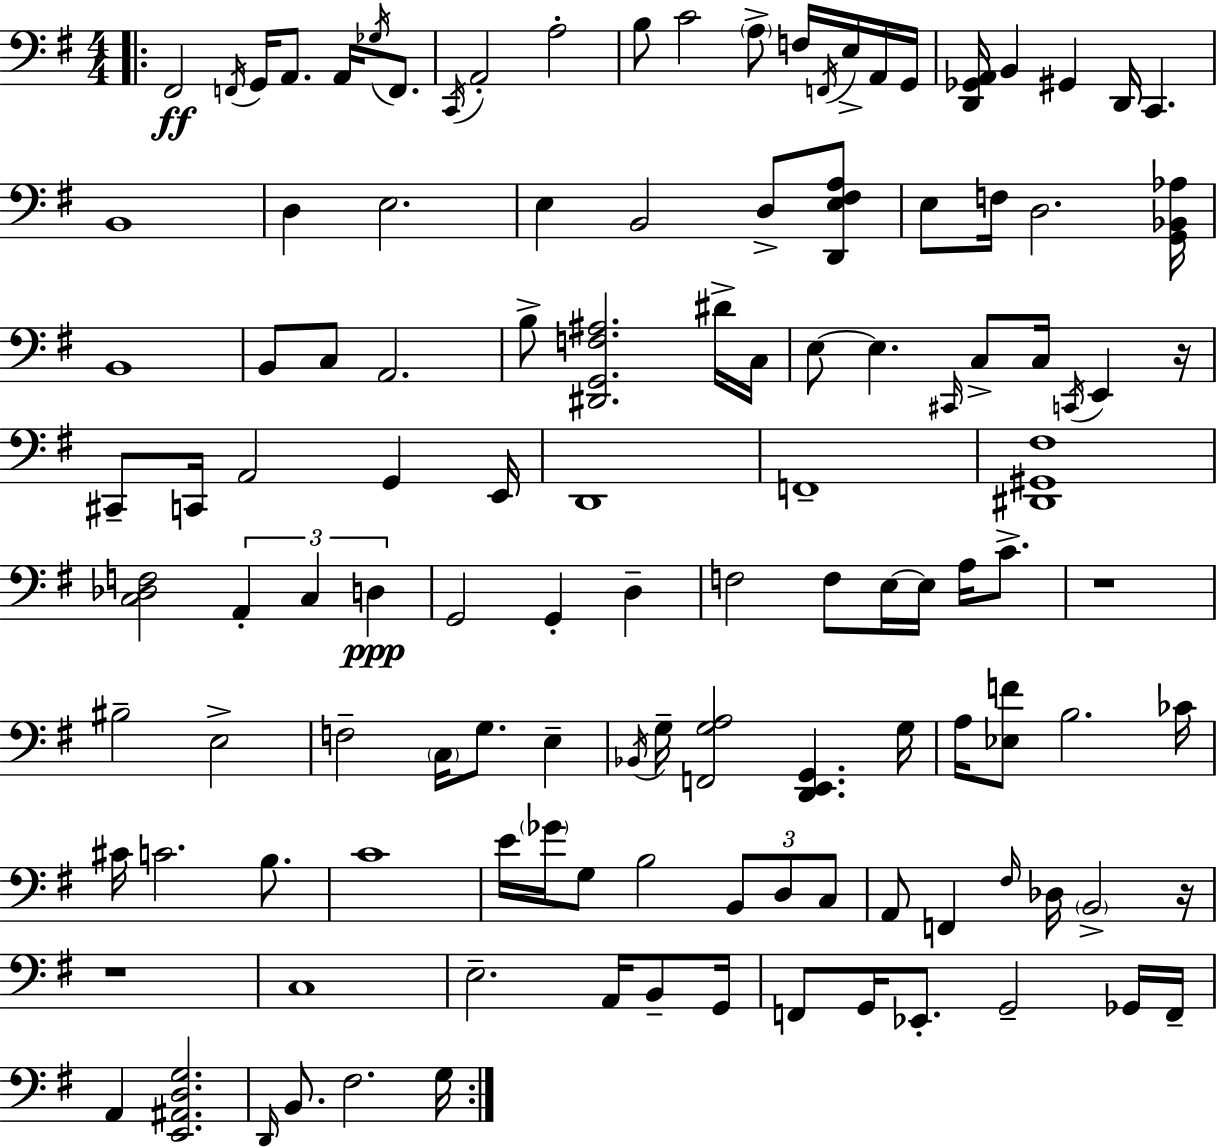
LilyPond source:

{
  \clef bass
  \numericTimeSignature
  \time 4/4
  \key g \major
  \repeat volta 2 { \bar ".|:" fis,2\ff \acciaccatura { f,16 } g,16 a,8. a,16 \acciaccatura { ges16 } f,8. | \acciaccatura { c,16 } a,2-. a2-. | b8 c'2 \parenthesize a8-> f16 \acciaccatura { f,16 } e16-> a,16 g,16 | <d, ges, a,>16 b,4 gis,4 d,16 c,4. | \break b,1 | d4 e2. | e4 b,2 d8-> <d, e fis a>8 | e8 f16 d2. <g, bes, aes>16 | \break b,1 | b,8 c8 a,2. | b8-> <dis, g, f ais>2. dis'16-> c16 | e8~ e4. \grace { cis,16 } c8-> c16 \acciaccatura { c,16 } e,4 r16 | \break cis,8-- c,16 a,2 g,4 e,16 | d,1 | f,1-- | <dis, gis, fis>1 | \break <c des f>2 \tuplet 3/2 { a,4-. c4 d4\ppp } | g,2 g,4-. d4-- | f2 f8 e16~ e16 a16 c'8.-> | r1 | \break bis2-- e2-> | f2-- \parenthesize c16 g8. e4-- | \acciaccatura { bes,16 } g16-- <f, g a>2 <d, e, g,>4. g16 | a16 <ees f'>8 b2. ces'16 | \break cis'16 c'2. b8. | c'1 | e'16 \parenthesize ges'16 g8 b2 \tuplet 3/2 { b,8 d8 c8 } | a,8 f,4 \grace { fis16 } des16 \parenthesize b,2-> r16 | \break r1 | c1 | e2.-- a,16 b,8-- g,16 | f,8 g,16 ees,8.-. g,2-- ges,16 f,16-- | \break a,4 <e, ais, d g>2. | \grace { d,16 } b,8. fis2. g16 | }
}